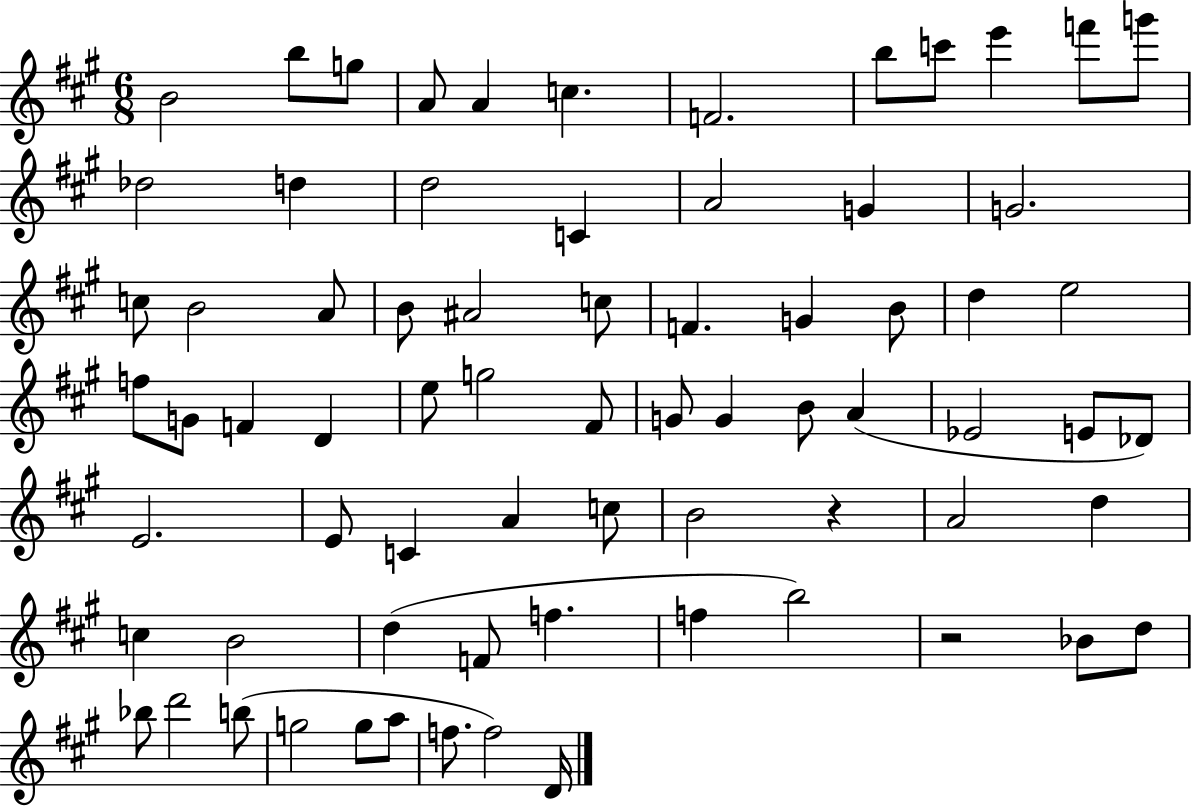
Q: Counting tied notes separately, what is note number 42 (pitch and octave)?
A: Eb4